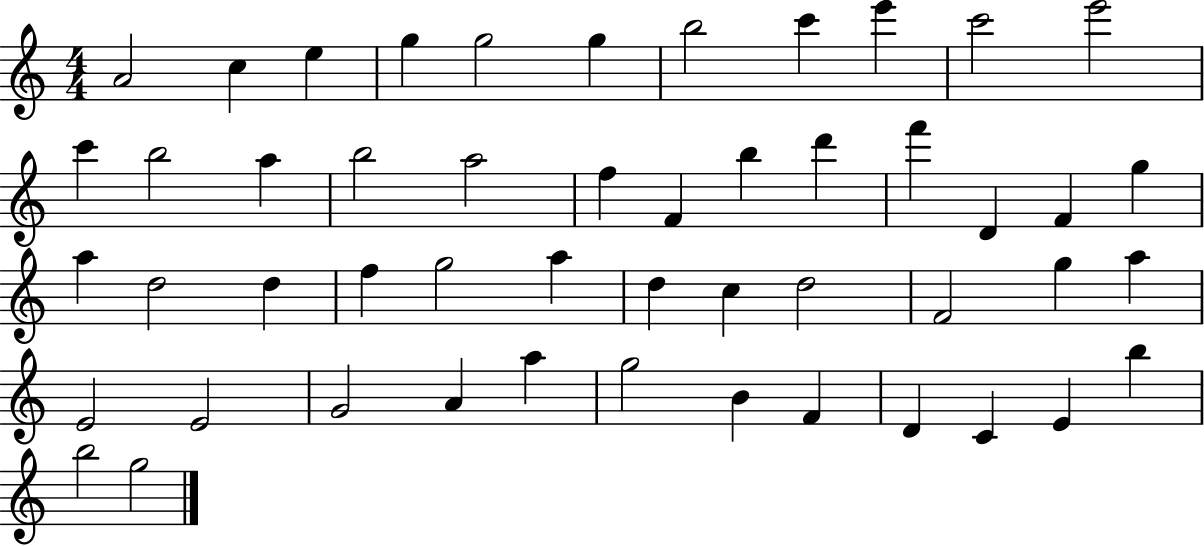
{
  \clef treble
  \numericTimeSignature
  \time 4/4
  \key c \major
  a'2 c''4 e''4 | g''4 g''2 g''4 | b''2 c'''4 e'''4 | c'''2 e'''2 | \break c'''4 b''2 a''4 | b''2 a''2 | f''4 f'4 b''4 d'''4 | f'''4 d'4 f'4 g''4 | \break a''4 d''2 d''4 | f''4 g''2 a''4 | d''4 c''4 d''2 | f'2 g''4 a''4 | \break e'2 e'2 | g'2 a'4 a''4 | g''2 b'4 f'4 | d'4 c'4 e'4 b''4 | \break b''2 g''2 | \bar "|."
}